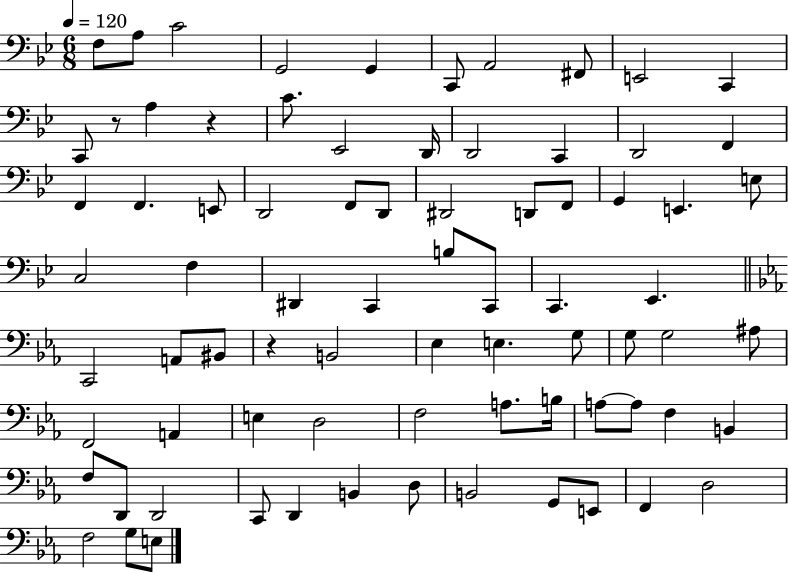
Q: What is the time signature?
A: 6/8